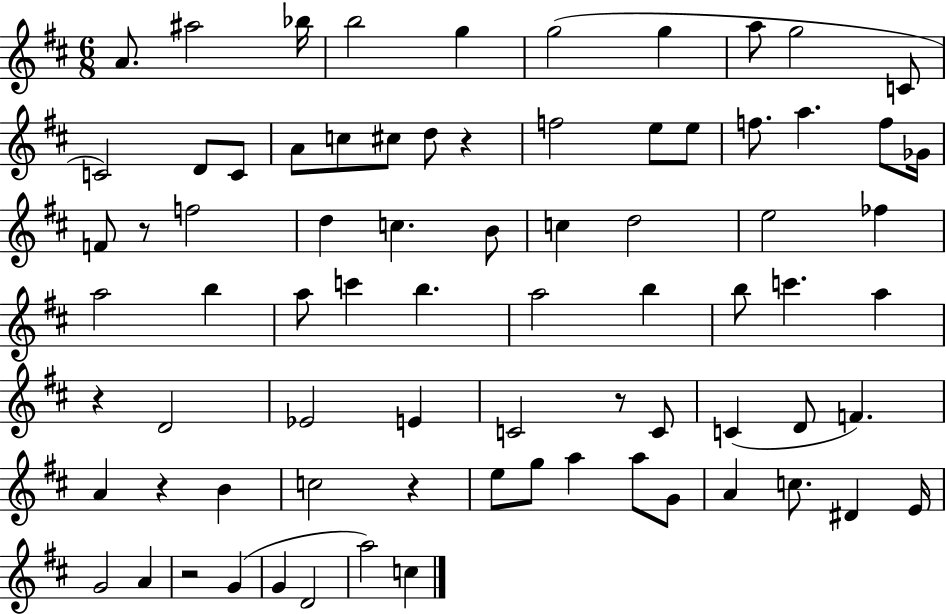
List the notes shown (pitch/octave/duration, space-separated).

A4/e. A#5/h Bb5/s B5/h G5/q G5/h G5/q A5/e G5/h C4/e C4/h D4/e C4/e A4/e C5/e C#5/e D5/e R/q F5/h E5/e E5/e F5/e. A5/q. F5/e Gb4/s F4/e R/e F5/h D5/q C5/q. B4/e C5/q D5/h E5/h Fb5/q A5/h B5/q A5/e C6/q B5/q. A5/h B5/q B5/e C6/q. A5/q R/q D4/h Eb4/h E4/q C4/h R/e C4/e C4/q D4/e F4/q. A4/q R/q B4/q C5/h R/q E5/e G5/e A5/q A5/e G4/e A4/q C5/e. D#4/q E4/s G4/h A4/q R/h G4/q G4/q D4/h A5/h C5/q